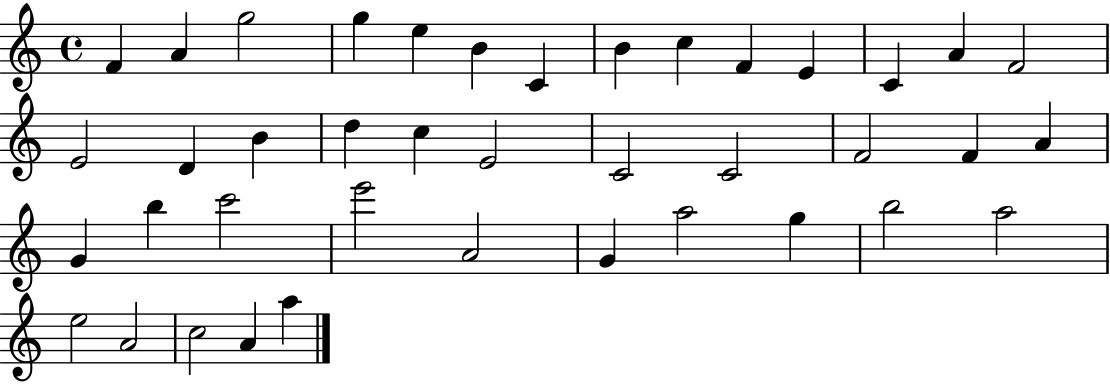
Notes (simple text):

F4/q A4/q G5/h G5/q E5/q B4/q C4/q B4/q C5/q F4/q E4/q C4/q A4/q F4/h E4/h D4/q B4/q D5/q C5/q E4/h C4/h C4/h F4/h F4/q A4/q G4/q B5/q C6/h E6/h A4/h G4/q A5/h G5/q B5/h A5/h E5/h A4/h C5/h A4/q A5/q